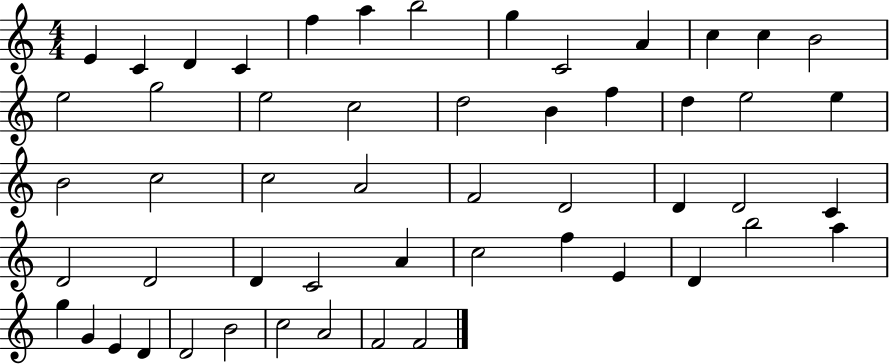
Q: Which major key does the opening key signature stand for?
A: C major